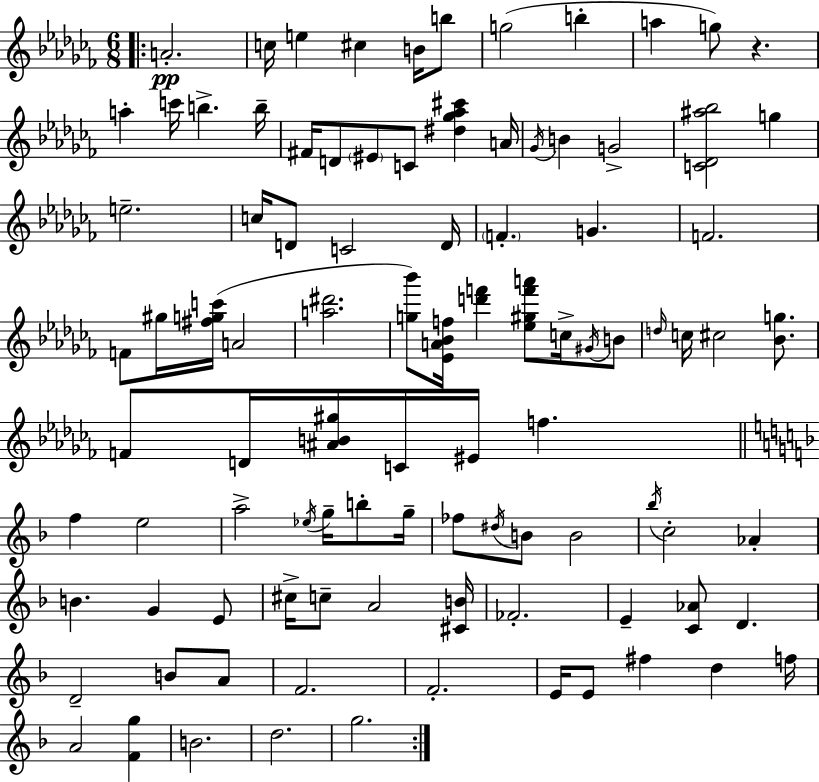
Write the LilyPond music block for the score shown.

{
  \clef treble
  \numericTimeSignature
  \time 6/8
  \key aes \minor
  \repeat volta 2 { \bar ".|:" a'2.-.\pp | c''16 e''4 cis''4 b'16 b''8 | g''2( b''4-. | a''4 g''8) r4. | \break a''4-. c'''16 b''4.-> b''16-- | fis'16 d'8 \parenthesize eis'8 c'8 <dis'' ges'' aes'' cis'''>4 a'16 | \acciaccatura { ges'16 } b'4 g'2-> | <c' des' ais'' bes''>2 g''4 | \break e''2.-- | c''16 d'8 c'2 d'16 | \parenthesize f'4.-. g'4. | f'2. | \break f'8 gis''16 <fis'' g'' c'''>16( a'2 | <a'' dis'''>2. | <g'' bes'''>8) <ees' a' bes' f''>16 <d''' f'''>4 <ees'' gis'' f''' a'''>8 c''16-> \acciaccatura { gis'16 } b'8 | \grace { d''16 } c''16 cis''2 <bes' g''>8. | \break f'8 d'16 <ais' b' gis''>16 c'16 eis'16 f''4. | \bar "||" \break \key d \minor f''4 e''2 | a''2-> \acciaccatura { ees''16 } g''16-- b''8-. g''16-- | fes''8 \acciaccatura { dis''16 } b'8 b'2 | \acciaccatura { bes''16 } c''2-. aes'4-. | \break b'4. g'4 e'8 | cis''16-> c''8-- a'2 <cis' b'>16 | fes'2.-. | e'4-- <c' aes'>8 d'4. | \break d'2-- b'8 a'8 | f'2. | f'2.-. | e'16 e'8 fis''4 d''4 f''16 | \break a'2 <f' g''>4 | b'2. | d''2. | g''2. | \break }
}